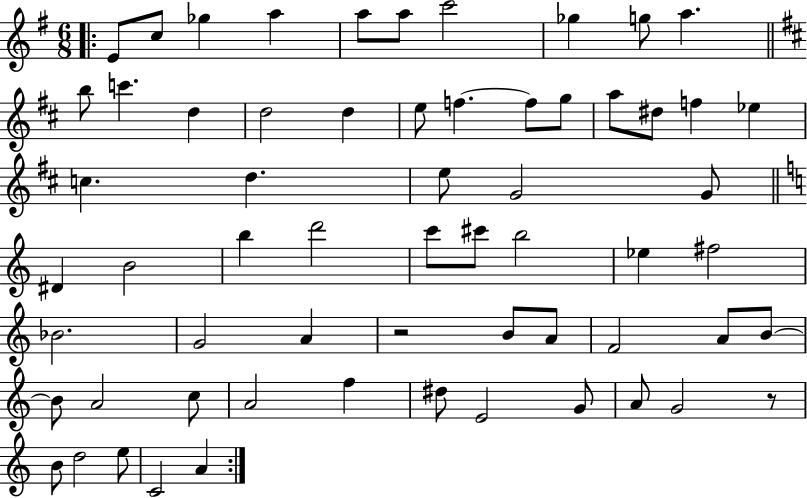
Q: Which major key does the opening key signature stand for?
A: G major